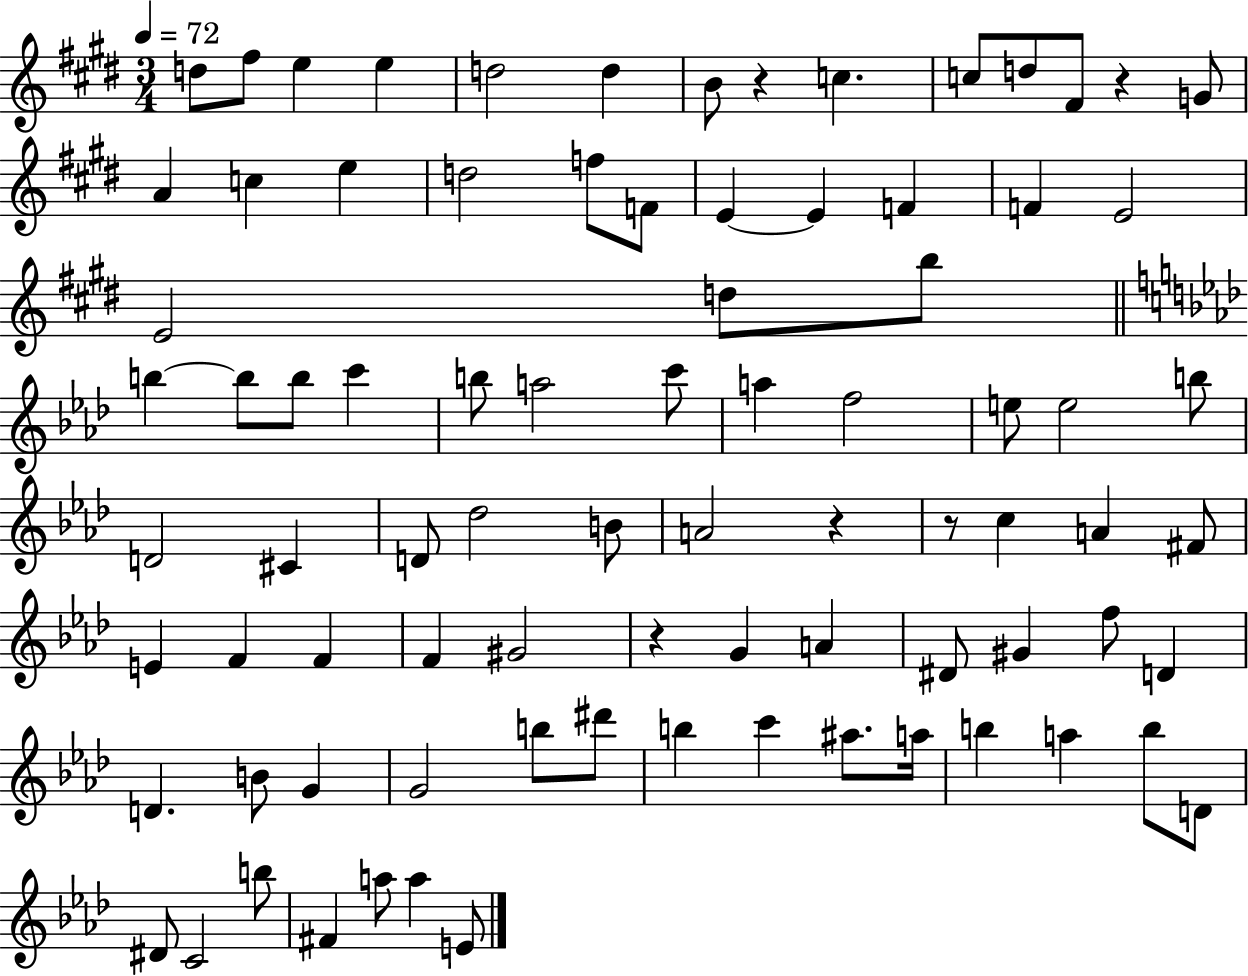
X:1
T:
M:3/4
L:1/8
Q:1/4=72
K:E
=d f e2 e2 | =d4 =d2 | B z2 =c3 | =c =d F z2 =G |
A2 =c2 e2 | =d4 =f =F | E2- E2 =F2 | =F2 E4 |
E4 =d b ||
K:Ab
=b2- =b =b c'2 | =b =a4 c' | =a2 f4 | =e =e4 =b |
=D4 ^C2 | =D _d4 =B | =A4 z2 | z c2 =A2 ^F |
=E2 F2 F2 | F2 ^G4 | z2 G2 =A2 | ^D ^G2 f =D2 |
=D3 =B G2 | G4 =b ^d' | =b2 c'2 ^a3/2 =a/2 | =b2 =a2 =b =D |
^D C4 =b | ^F2 =a =a2 =E |]